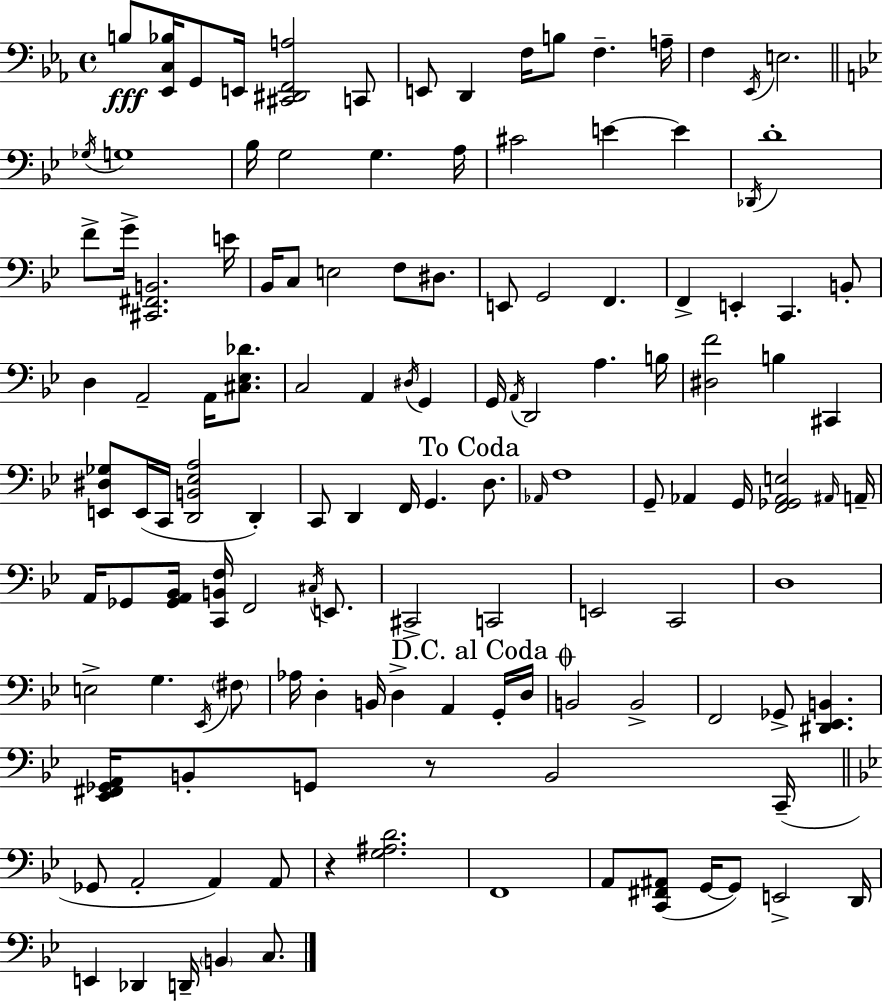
{
  \clef bass
  \time 4/4
  \defaultTimeSignature
  \key ees \major
  b8\fff <ees, c bes>16 g,8 e,16 <cis, dis, f, a>2 c,8 | e,8 d,4 f16 b8 f4.-- a16-- | f4 \acciaccatura { ees,16 } e2. | \bar "||" \break \key bes \major \acciaccatura { ges16 } g1 | bes16 g2 g4. a16 | cis'2 e'4~ e'4 | \acciaccatura { des,16 } d'1-. | \break f'8-> g'16-> <cis, fis, b,>2. e'16 | bes,16 c8 e2 f8 dis8. | e,8 g,2 f,4. | f,4-> e,4-. c,4. b,8-. | \break d4 a,2-- a,16 <cis ees des'>8. | c2 a,4 \acciaccatura { dis16 } g,4 | g,16 \acciaccatura { a,16 } d,2 a4. b16 | <dis f'>2 b4 cis,4 | \break <e, dis ges>8 e,16( c,16 <d, b, ees a>2 d,4-.) | c,8 d,4 f,16 g,4. d8. | \once \override Score.RehearsalMark.break-visibility = #begin-of-line-invisible \once \override Score.RehearsalMark.self-alignment-X = #RIGHT \mark "To Coda" \grace { aes,16 } f1 | g,8-- aes,4 g,16 <f, ges, aes, e>2 \grace { ais,16 } a,16-- | \break a,16 ges,8 <ges, a, bes,>16 <c, b, f>16 f,2 \acciaccatura { cis16 } e,8. | cis,2-> c,2 | e,2 c,2 | d1 | \break e2-> g4. \acciaccatura { ees,16 } \parenthesize fis8 | aes16 d4-. b,16 d4-> a,4 g,16-. d16 | \once \override Score.RehearsalMark.break-visibility = #begin-of-line-invisible \once \override Score.RehearsalMark.self-alignment-X = #RIGHT \mark "D.C. al Coda" <>^\markup { \musicglyph "scripts.coda" } b,2 b,2-> | f,2 ges,8-> <dis, ees, b,>4. | \break <ees, fis, ges, a,>16 b,8-. g,8 r8 b,2 c,16--( | \bar "||" \break \key bes \major ges,8 a,2-. a,4) a,8 | r4 <g ais d'>2. | f,1 | a,8 <c, fis, ais,>8( g,16~ g,8) e,2-> d,16 | \break e,4 des,4 d,16-- \parenthesize b,4 c8. | \bar "|."
}